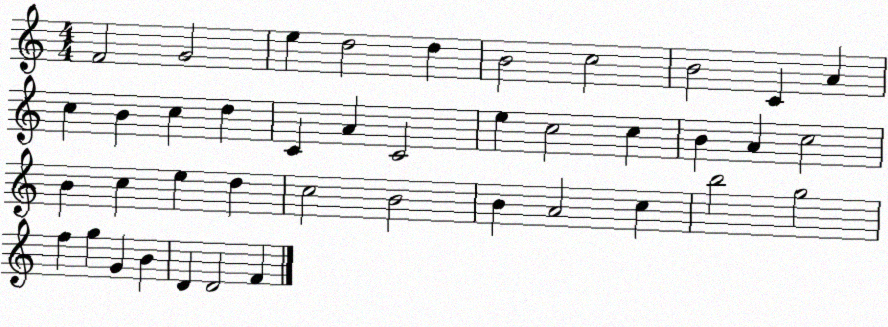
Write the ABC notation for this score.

X:1
T:
M:4/4
L:1/8
K:C
F4 G4 | e2 d4 d2 | B4 c4 | B4 C2 A2 |
c2 B2 c2 d2 | C2 A2 C4 | e2 c4 c2 | B2 A2 c4 |
B2 c2 e2 d2 | c4 B4 | B2 A4 c2 | b4 g4 |
f2 g2 G2 B2 | D2 D4 F2 |]